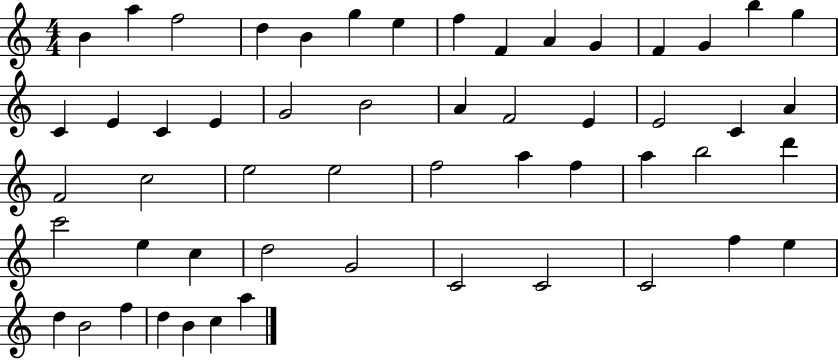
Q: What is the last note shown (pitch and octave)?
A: A5